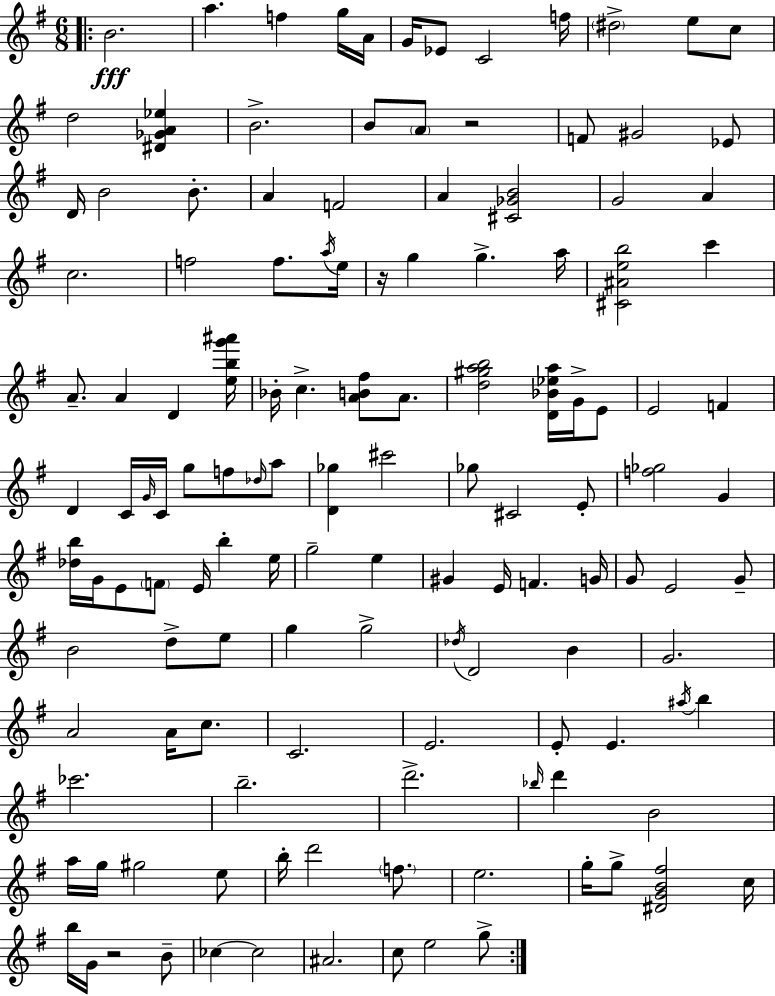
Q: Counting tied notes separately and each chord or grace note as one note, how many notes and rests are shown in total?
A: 132